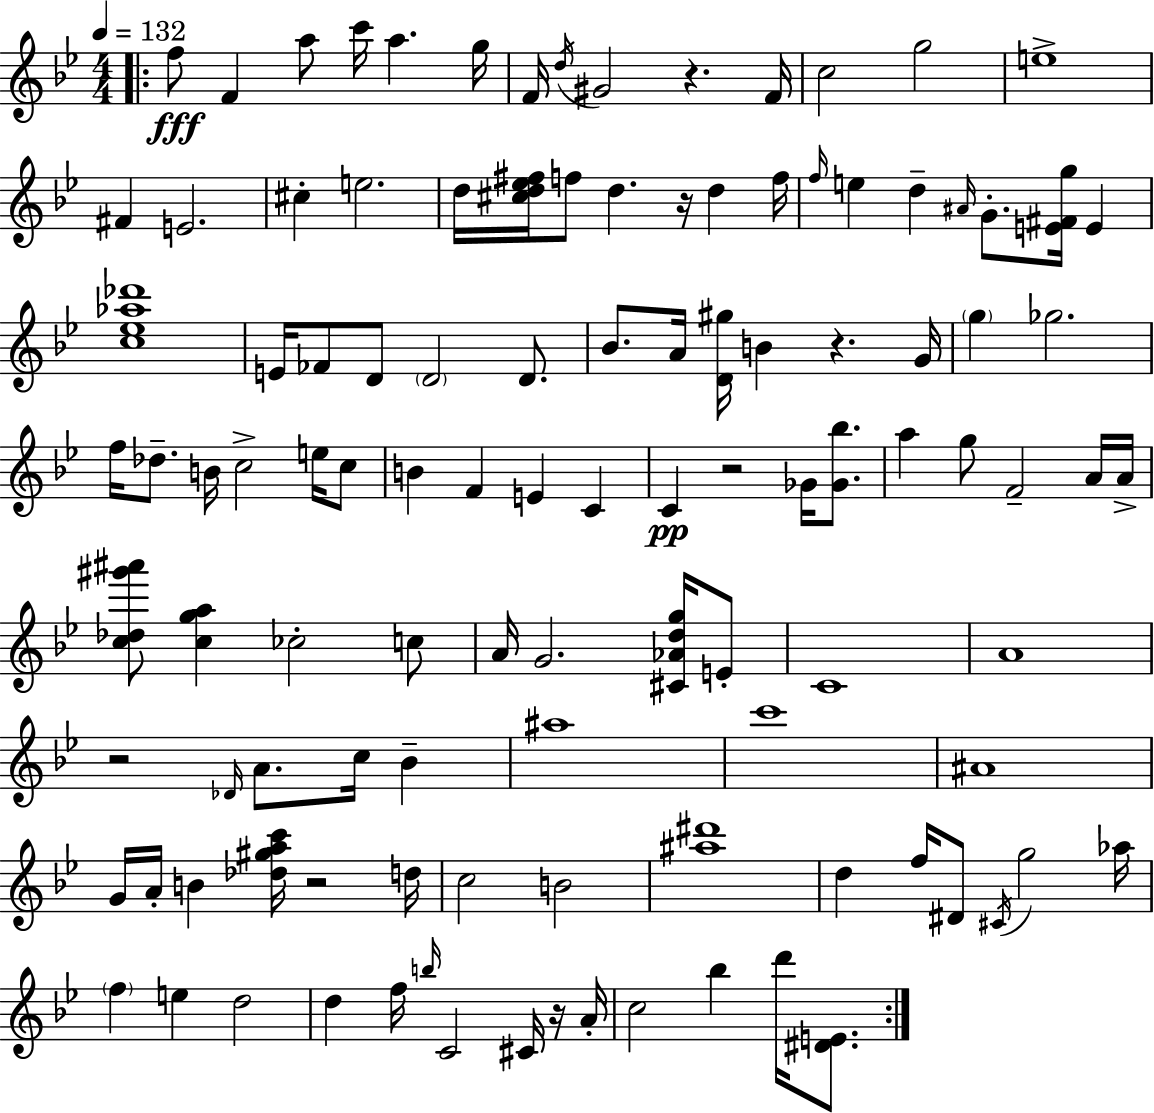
F5/e F4/q A5/e C6/s A5/q. G5/s F4/s {D5/s} G#4/h R/q. F4/s C5/h G5/h E5/w F#4/q E4/h. C#5/q E5/h. D5/s [C#5,D5,Eb5,F#5]/s F5/e D5/q. R/s D5/q F5/s {F5/s} E5/q D5/q {A#4/s} G4/e. [E4,F#4,G5]/s E4/q [C5,Eb5,Ab5,Db6]/w E4/s Fb4/e D4/e D4/h D4/e. Bb4/e. A4/s [D4,G#5]/s B4/q R/q. G4/s G5/q Gb5/h. F5/s Db5/e. B4/s C5/h E5/s C5/e B4/q F4/q E4/q C4/q C4/q R/h Gb4/s [Gb4,Bb5]/e. A5/q G5/e F4/h A4/s A4/s [C5,Db5,G#6,A#6]/e [C5,G5,A5]/q Cb5/h C5/e A4/s G4/h. [C#4,Ab4,D5,G5]/s E4/e C4/w A4/w R/h {Db4/s} A4/e. C5/s Bb4/q A#5/w C6/w A#4/w G4/s A4/s B4/q [Db5,G#5,A5,C6]/s R/h D5/s C5/h B4/h [A#5,D#6]/w D5/q F5/s D#4/e {C#4/s} G5/h Ab5/s F5/q E5/q D5/h D5/q F5/s {B5/s} C4/h C#4/s R/s A4/s C5/h Bb5/q D6/s [D#4,E4]/e.